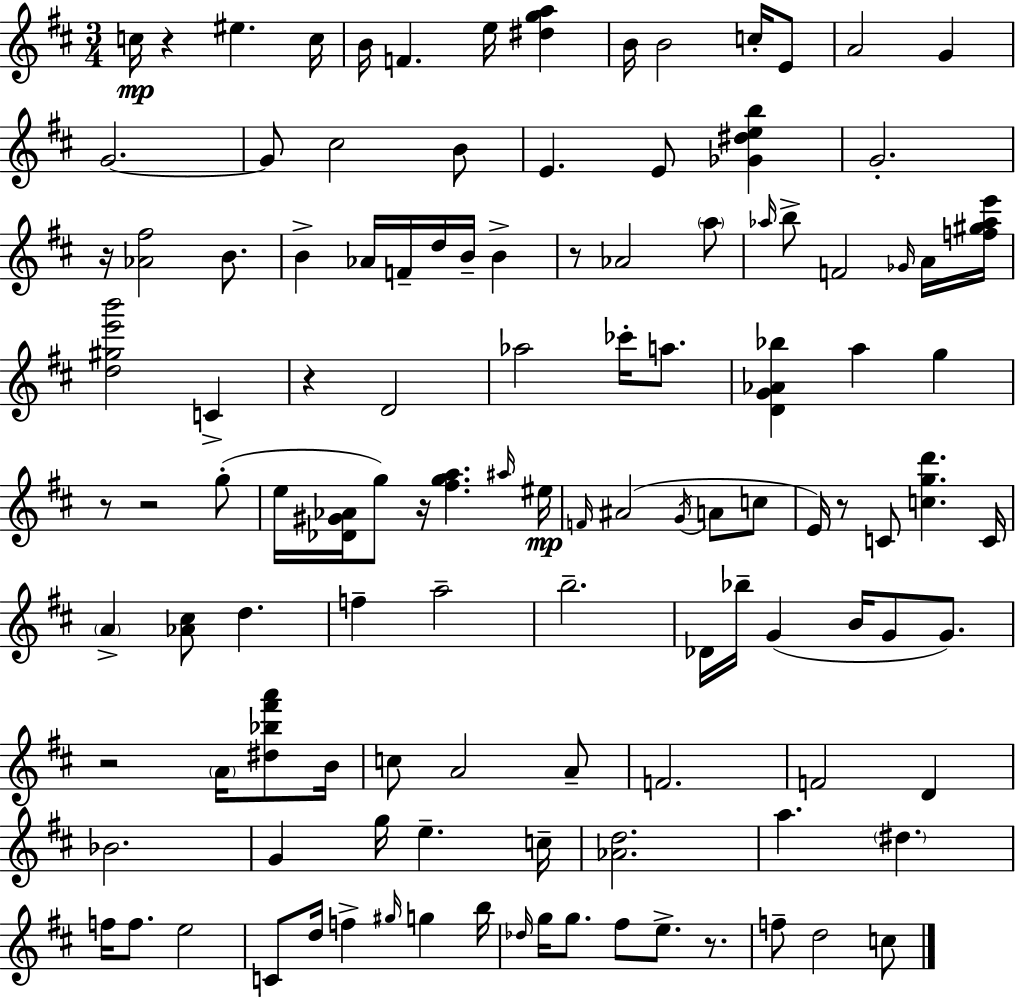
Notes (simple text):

C5/s R/q E#5/q. C5/s B4/s F4/q. E5/s [D#5,G5,A5]/q B4/s B4/h C5/s E4/e A4/h G4/q G4/h. G4/e C#5/h B4/e E4/q. E4/e [Gb4,D#5,E5,B5]/q G4/h. R/s [Ab4,F#5]/h B4/e. B4/q Ab4/s F4/s D5/s B4/s B4/q R/e Ab4/h A5/e {Ab5/s} B5/e F4/h {Gb4/s} A4/s [F5,G#5,Ab5,E6]/s [D5,G#5,E6,B6]/h C4/q R/q D4/h Ab5/h Cb6/s A5/e. [D4,G4,Ab4,Bb5]/q A5/q G5/q R/e R/h G5/e E5/s [Db4,G#4,Ab4]/s G5/e R/s [F#5,G5,A5]/q. {A#5/s} E#5/s {F4/s} A#4/h {G4/s} A4/e C5/e E4/s R/e C4/e [C5,G5,D6]/q. C4/s A4/q [Ab4,C#5]/e D5/q. F5/q A5/h B5/h. Db4/s Bb5/s G4/q B4/s G4/e G4/e. R/h A4/s [D#5,Bb5,F#6,A6]/e B4/s C5/e A4/h A4/e F4/h. F4/h D4/q Bb4/h. G4/q G5/s E5/q. C5/s [Ab4,D5]/h. A5/q. D#5/q. F5/s F5/e. E5/h C4/e D5/s F5/q {G#5/s} G5/q B5/s {Db5/s} G5/s G5/e. F#5/e E5/e. R/e. F5/e D5/h C5/e